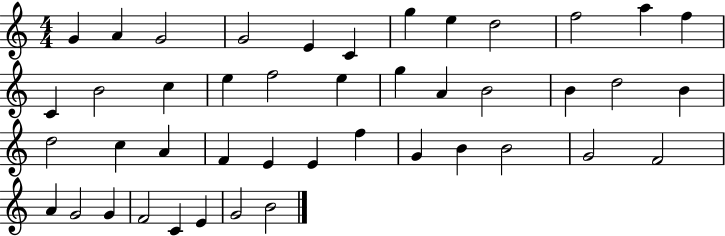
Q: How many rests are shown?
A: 0